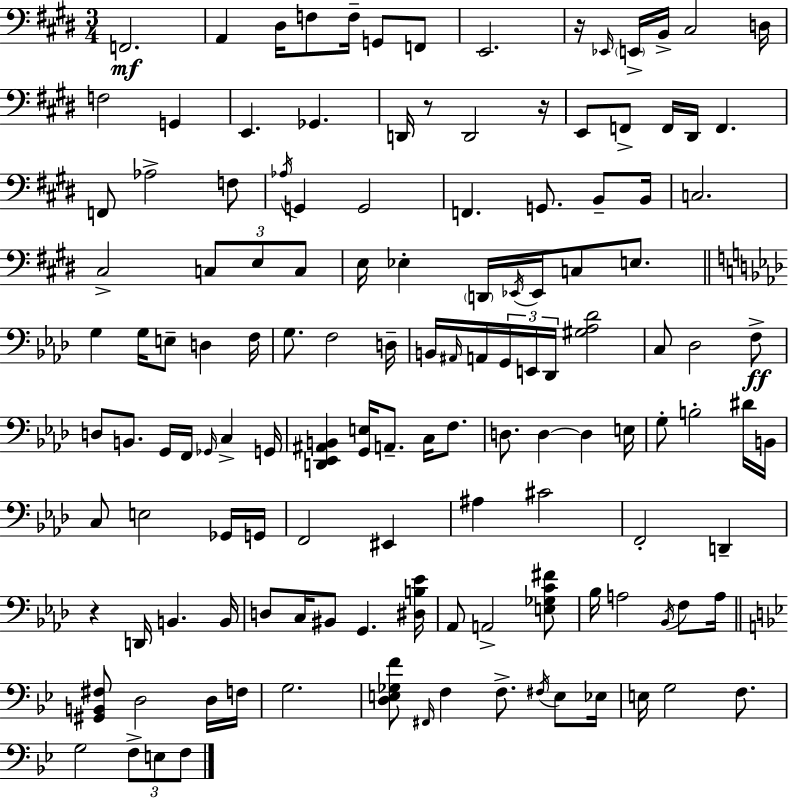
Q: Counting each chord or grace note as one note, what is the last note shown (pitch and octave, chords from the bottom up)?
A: F3